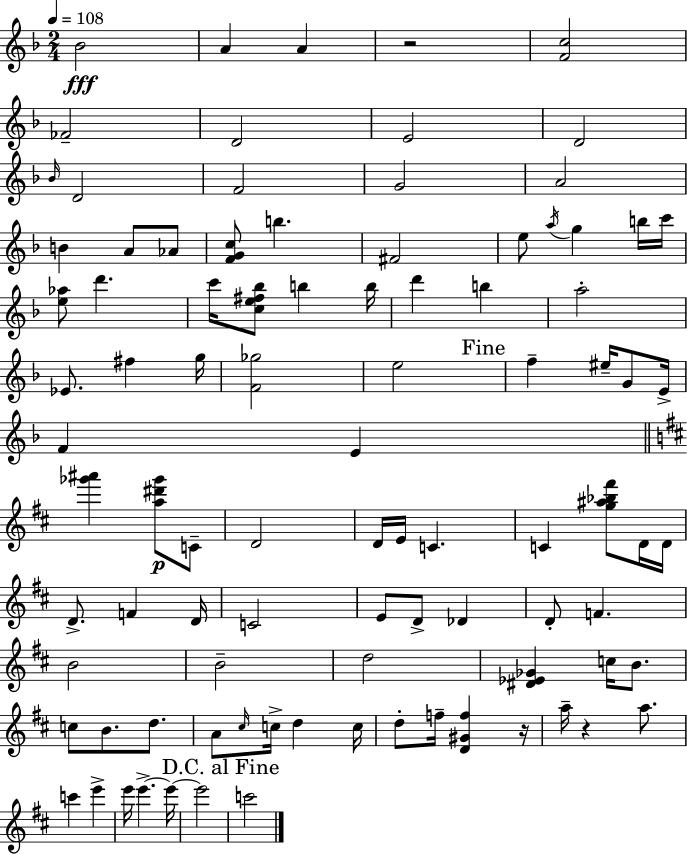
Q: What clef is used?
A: treble